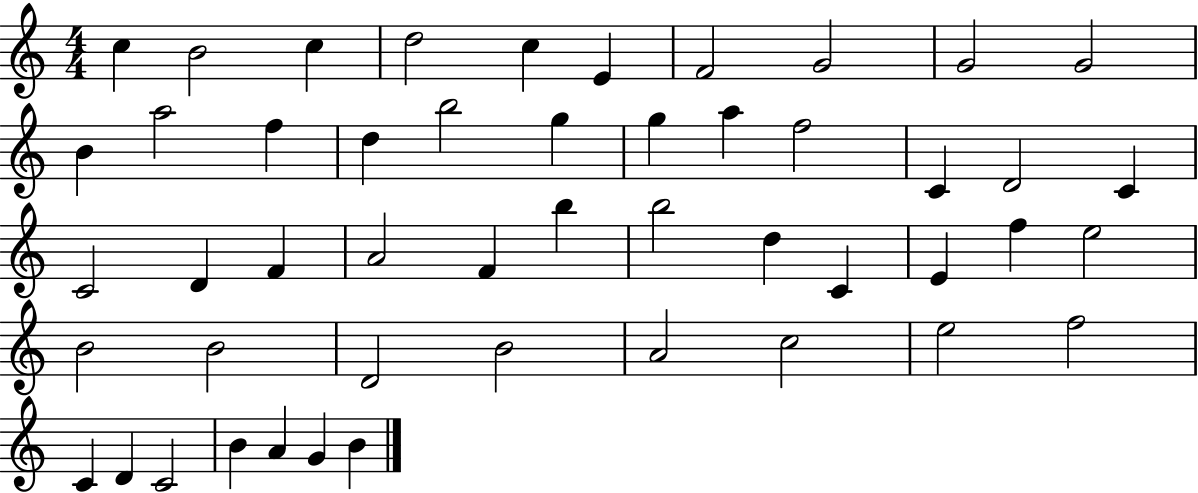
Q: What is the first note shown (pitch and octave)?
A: C5